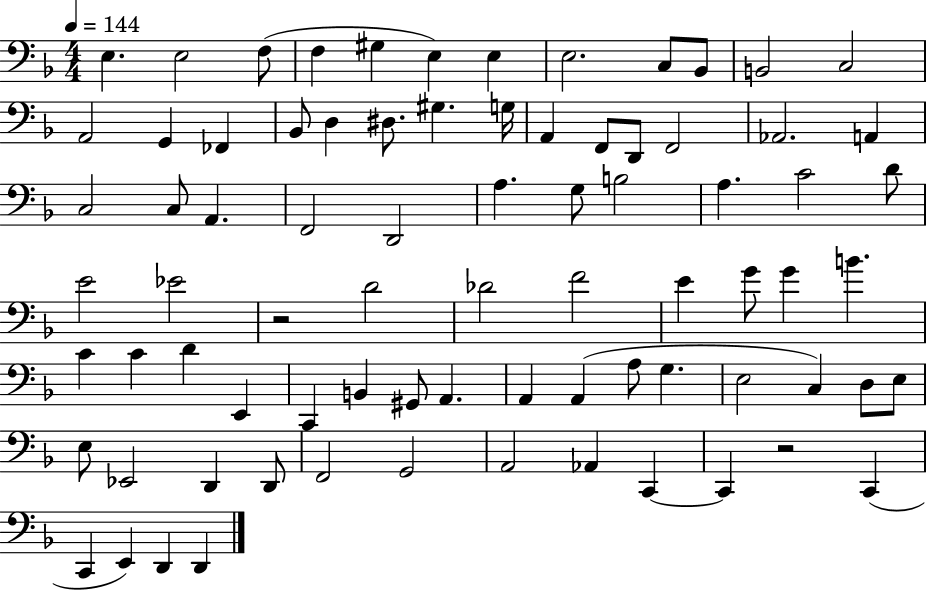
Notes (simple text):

E3/q. E3/h F3/e F3/q G#3/q E3/q E3/q E3/h. C3/e Bb2/e B2/h C3/h A2/h G2/q Fb2/q Bb2/e D3/q D#3/e. G#3/q. G3/s A2/q F2/e D2/e F2/h Ab2/h. A2/q C3/h C3/e A2/q. F2/h D2/h A3/q. G3/e B3/h A3/q. C4/h D4/e E4/h Eb4/h R/h D4/h Db4/h F4/h E4/q G4/e G4/q B4/q. C4/q C4/q D4/q E2/q C2/q B2/q G#2/e A2/q. A2/q A2/q A3/e G3/q. E3/h C3/q D3/e E3/e E3/e Eb2/h D2/q D2/e F2/h G2/h A2/h Ab2/q C2/q C2/q R/h C2/q C2/q E2/q D2/q D2/q